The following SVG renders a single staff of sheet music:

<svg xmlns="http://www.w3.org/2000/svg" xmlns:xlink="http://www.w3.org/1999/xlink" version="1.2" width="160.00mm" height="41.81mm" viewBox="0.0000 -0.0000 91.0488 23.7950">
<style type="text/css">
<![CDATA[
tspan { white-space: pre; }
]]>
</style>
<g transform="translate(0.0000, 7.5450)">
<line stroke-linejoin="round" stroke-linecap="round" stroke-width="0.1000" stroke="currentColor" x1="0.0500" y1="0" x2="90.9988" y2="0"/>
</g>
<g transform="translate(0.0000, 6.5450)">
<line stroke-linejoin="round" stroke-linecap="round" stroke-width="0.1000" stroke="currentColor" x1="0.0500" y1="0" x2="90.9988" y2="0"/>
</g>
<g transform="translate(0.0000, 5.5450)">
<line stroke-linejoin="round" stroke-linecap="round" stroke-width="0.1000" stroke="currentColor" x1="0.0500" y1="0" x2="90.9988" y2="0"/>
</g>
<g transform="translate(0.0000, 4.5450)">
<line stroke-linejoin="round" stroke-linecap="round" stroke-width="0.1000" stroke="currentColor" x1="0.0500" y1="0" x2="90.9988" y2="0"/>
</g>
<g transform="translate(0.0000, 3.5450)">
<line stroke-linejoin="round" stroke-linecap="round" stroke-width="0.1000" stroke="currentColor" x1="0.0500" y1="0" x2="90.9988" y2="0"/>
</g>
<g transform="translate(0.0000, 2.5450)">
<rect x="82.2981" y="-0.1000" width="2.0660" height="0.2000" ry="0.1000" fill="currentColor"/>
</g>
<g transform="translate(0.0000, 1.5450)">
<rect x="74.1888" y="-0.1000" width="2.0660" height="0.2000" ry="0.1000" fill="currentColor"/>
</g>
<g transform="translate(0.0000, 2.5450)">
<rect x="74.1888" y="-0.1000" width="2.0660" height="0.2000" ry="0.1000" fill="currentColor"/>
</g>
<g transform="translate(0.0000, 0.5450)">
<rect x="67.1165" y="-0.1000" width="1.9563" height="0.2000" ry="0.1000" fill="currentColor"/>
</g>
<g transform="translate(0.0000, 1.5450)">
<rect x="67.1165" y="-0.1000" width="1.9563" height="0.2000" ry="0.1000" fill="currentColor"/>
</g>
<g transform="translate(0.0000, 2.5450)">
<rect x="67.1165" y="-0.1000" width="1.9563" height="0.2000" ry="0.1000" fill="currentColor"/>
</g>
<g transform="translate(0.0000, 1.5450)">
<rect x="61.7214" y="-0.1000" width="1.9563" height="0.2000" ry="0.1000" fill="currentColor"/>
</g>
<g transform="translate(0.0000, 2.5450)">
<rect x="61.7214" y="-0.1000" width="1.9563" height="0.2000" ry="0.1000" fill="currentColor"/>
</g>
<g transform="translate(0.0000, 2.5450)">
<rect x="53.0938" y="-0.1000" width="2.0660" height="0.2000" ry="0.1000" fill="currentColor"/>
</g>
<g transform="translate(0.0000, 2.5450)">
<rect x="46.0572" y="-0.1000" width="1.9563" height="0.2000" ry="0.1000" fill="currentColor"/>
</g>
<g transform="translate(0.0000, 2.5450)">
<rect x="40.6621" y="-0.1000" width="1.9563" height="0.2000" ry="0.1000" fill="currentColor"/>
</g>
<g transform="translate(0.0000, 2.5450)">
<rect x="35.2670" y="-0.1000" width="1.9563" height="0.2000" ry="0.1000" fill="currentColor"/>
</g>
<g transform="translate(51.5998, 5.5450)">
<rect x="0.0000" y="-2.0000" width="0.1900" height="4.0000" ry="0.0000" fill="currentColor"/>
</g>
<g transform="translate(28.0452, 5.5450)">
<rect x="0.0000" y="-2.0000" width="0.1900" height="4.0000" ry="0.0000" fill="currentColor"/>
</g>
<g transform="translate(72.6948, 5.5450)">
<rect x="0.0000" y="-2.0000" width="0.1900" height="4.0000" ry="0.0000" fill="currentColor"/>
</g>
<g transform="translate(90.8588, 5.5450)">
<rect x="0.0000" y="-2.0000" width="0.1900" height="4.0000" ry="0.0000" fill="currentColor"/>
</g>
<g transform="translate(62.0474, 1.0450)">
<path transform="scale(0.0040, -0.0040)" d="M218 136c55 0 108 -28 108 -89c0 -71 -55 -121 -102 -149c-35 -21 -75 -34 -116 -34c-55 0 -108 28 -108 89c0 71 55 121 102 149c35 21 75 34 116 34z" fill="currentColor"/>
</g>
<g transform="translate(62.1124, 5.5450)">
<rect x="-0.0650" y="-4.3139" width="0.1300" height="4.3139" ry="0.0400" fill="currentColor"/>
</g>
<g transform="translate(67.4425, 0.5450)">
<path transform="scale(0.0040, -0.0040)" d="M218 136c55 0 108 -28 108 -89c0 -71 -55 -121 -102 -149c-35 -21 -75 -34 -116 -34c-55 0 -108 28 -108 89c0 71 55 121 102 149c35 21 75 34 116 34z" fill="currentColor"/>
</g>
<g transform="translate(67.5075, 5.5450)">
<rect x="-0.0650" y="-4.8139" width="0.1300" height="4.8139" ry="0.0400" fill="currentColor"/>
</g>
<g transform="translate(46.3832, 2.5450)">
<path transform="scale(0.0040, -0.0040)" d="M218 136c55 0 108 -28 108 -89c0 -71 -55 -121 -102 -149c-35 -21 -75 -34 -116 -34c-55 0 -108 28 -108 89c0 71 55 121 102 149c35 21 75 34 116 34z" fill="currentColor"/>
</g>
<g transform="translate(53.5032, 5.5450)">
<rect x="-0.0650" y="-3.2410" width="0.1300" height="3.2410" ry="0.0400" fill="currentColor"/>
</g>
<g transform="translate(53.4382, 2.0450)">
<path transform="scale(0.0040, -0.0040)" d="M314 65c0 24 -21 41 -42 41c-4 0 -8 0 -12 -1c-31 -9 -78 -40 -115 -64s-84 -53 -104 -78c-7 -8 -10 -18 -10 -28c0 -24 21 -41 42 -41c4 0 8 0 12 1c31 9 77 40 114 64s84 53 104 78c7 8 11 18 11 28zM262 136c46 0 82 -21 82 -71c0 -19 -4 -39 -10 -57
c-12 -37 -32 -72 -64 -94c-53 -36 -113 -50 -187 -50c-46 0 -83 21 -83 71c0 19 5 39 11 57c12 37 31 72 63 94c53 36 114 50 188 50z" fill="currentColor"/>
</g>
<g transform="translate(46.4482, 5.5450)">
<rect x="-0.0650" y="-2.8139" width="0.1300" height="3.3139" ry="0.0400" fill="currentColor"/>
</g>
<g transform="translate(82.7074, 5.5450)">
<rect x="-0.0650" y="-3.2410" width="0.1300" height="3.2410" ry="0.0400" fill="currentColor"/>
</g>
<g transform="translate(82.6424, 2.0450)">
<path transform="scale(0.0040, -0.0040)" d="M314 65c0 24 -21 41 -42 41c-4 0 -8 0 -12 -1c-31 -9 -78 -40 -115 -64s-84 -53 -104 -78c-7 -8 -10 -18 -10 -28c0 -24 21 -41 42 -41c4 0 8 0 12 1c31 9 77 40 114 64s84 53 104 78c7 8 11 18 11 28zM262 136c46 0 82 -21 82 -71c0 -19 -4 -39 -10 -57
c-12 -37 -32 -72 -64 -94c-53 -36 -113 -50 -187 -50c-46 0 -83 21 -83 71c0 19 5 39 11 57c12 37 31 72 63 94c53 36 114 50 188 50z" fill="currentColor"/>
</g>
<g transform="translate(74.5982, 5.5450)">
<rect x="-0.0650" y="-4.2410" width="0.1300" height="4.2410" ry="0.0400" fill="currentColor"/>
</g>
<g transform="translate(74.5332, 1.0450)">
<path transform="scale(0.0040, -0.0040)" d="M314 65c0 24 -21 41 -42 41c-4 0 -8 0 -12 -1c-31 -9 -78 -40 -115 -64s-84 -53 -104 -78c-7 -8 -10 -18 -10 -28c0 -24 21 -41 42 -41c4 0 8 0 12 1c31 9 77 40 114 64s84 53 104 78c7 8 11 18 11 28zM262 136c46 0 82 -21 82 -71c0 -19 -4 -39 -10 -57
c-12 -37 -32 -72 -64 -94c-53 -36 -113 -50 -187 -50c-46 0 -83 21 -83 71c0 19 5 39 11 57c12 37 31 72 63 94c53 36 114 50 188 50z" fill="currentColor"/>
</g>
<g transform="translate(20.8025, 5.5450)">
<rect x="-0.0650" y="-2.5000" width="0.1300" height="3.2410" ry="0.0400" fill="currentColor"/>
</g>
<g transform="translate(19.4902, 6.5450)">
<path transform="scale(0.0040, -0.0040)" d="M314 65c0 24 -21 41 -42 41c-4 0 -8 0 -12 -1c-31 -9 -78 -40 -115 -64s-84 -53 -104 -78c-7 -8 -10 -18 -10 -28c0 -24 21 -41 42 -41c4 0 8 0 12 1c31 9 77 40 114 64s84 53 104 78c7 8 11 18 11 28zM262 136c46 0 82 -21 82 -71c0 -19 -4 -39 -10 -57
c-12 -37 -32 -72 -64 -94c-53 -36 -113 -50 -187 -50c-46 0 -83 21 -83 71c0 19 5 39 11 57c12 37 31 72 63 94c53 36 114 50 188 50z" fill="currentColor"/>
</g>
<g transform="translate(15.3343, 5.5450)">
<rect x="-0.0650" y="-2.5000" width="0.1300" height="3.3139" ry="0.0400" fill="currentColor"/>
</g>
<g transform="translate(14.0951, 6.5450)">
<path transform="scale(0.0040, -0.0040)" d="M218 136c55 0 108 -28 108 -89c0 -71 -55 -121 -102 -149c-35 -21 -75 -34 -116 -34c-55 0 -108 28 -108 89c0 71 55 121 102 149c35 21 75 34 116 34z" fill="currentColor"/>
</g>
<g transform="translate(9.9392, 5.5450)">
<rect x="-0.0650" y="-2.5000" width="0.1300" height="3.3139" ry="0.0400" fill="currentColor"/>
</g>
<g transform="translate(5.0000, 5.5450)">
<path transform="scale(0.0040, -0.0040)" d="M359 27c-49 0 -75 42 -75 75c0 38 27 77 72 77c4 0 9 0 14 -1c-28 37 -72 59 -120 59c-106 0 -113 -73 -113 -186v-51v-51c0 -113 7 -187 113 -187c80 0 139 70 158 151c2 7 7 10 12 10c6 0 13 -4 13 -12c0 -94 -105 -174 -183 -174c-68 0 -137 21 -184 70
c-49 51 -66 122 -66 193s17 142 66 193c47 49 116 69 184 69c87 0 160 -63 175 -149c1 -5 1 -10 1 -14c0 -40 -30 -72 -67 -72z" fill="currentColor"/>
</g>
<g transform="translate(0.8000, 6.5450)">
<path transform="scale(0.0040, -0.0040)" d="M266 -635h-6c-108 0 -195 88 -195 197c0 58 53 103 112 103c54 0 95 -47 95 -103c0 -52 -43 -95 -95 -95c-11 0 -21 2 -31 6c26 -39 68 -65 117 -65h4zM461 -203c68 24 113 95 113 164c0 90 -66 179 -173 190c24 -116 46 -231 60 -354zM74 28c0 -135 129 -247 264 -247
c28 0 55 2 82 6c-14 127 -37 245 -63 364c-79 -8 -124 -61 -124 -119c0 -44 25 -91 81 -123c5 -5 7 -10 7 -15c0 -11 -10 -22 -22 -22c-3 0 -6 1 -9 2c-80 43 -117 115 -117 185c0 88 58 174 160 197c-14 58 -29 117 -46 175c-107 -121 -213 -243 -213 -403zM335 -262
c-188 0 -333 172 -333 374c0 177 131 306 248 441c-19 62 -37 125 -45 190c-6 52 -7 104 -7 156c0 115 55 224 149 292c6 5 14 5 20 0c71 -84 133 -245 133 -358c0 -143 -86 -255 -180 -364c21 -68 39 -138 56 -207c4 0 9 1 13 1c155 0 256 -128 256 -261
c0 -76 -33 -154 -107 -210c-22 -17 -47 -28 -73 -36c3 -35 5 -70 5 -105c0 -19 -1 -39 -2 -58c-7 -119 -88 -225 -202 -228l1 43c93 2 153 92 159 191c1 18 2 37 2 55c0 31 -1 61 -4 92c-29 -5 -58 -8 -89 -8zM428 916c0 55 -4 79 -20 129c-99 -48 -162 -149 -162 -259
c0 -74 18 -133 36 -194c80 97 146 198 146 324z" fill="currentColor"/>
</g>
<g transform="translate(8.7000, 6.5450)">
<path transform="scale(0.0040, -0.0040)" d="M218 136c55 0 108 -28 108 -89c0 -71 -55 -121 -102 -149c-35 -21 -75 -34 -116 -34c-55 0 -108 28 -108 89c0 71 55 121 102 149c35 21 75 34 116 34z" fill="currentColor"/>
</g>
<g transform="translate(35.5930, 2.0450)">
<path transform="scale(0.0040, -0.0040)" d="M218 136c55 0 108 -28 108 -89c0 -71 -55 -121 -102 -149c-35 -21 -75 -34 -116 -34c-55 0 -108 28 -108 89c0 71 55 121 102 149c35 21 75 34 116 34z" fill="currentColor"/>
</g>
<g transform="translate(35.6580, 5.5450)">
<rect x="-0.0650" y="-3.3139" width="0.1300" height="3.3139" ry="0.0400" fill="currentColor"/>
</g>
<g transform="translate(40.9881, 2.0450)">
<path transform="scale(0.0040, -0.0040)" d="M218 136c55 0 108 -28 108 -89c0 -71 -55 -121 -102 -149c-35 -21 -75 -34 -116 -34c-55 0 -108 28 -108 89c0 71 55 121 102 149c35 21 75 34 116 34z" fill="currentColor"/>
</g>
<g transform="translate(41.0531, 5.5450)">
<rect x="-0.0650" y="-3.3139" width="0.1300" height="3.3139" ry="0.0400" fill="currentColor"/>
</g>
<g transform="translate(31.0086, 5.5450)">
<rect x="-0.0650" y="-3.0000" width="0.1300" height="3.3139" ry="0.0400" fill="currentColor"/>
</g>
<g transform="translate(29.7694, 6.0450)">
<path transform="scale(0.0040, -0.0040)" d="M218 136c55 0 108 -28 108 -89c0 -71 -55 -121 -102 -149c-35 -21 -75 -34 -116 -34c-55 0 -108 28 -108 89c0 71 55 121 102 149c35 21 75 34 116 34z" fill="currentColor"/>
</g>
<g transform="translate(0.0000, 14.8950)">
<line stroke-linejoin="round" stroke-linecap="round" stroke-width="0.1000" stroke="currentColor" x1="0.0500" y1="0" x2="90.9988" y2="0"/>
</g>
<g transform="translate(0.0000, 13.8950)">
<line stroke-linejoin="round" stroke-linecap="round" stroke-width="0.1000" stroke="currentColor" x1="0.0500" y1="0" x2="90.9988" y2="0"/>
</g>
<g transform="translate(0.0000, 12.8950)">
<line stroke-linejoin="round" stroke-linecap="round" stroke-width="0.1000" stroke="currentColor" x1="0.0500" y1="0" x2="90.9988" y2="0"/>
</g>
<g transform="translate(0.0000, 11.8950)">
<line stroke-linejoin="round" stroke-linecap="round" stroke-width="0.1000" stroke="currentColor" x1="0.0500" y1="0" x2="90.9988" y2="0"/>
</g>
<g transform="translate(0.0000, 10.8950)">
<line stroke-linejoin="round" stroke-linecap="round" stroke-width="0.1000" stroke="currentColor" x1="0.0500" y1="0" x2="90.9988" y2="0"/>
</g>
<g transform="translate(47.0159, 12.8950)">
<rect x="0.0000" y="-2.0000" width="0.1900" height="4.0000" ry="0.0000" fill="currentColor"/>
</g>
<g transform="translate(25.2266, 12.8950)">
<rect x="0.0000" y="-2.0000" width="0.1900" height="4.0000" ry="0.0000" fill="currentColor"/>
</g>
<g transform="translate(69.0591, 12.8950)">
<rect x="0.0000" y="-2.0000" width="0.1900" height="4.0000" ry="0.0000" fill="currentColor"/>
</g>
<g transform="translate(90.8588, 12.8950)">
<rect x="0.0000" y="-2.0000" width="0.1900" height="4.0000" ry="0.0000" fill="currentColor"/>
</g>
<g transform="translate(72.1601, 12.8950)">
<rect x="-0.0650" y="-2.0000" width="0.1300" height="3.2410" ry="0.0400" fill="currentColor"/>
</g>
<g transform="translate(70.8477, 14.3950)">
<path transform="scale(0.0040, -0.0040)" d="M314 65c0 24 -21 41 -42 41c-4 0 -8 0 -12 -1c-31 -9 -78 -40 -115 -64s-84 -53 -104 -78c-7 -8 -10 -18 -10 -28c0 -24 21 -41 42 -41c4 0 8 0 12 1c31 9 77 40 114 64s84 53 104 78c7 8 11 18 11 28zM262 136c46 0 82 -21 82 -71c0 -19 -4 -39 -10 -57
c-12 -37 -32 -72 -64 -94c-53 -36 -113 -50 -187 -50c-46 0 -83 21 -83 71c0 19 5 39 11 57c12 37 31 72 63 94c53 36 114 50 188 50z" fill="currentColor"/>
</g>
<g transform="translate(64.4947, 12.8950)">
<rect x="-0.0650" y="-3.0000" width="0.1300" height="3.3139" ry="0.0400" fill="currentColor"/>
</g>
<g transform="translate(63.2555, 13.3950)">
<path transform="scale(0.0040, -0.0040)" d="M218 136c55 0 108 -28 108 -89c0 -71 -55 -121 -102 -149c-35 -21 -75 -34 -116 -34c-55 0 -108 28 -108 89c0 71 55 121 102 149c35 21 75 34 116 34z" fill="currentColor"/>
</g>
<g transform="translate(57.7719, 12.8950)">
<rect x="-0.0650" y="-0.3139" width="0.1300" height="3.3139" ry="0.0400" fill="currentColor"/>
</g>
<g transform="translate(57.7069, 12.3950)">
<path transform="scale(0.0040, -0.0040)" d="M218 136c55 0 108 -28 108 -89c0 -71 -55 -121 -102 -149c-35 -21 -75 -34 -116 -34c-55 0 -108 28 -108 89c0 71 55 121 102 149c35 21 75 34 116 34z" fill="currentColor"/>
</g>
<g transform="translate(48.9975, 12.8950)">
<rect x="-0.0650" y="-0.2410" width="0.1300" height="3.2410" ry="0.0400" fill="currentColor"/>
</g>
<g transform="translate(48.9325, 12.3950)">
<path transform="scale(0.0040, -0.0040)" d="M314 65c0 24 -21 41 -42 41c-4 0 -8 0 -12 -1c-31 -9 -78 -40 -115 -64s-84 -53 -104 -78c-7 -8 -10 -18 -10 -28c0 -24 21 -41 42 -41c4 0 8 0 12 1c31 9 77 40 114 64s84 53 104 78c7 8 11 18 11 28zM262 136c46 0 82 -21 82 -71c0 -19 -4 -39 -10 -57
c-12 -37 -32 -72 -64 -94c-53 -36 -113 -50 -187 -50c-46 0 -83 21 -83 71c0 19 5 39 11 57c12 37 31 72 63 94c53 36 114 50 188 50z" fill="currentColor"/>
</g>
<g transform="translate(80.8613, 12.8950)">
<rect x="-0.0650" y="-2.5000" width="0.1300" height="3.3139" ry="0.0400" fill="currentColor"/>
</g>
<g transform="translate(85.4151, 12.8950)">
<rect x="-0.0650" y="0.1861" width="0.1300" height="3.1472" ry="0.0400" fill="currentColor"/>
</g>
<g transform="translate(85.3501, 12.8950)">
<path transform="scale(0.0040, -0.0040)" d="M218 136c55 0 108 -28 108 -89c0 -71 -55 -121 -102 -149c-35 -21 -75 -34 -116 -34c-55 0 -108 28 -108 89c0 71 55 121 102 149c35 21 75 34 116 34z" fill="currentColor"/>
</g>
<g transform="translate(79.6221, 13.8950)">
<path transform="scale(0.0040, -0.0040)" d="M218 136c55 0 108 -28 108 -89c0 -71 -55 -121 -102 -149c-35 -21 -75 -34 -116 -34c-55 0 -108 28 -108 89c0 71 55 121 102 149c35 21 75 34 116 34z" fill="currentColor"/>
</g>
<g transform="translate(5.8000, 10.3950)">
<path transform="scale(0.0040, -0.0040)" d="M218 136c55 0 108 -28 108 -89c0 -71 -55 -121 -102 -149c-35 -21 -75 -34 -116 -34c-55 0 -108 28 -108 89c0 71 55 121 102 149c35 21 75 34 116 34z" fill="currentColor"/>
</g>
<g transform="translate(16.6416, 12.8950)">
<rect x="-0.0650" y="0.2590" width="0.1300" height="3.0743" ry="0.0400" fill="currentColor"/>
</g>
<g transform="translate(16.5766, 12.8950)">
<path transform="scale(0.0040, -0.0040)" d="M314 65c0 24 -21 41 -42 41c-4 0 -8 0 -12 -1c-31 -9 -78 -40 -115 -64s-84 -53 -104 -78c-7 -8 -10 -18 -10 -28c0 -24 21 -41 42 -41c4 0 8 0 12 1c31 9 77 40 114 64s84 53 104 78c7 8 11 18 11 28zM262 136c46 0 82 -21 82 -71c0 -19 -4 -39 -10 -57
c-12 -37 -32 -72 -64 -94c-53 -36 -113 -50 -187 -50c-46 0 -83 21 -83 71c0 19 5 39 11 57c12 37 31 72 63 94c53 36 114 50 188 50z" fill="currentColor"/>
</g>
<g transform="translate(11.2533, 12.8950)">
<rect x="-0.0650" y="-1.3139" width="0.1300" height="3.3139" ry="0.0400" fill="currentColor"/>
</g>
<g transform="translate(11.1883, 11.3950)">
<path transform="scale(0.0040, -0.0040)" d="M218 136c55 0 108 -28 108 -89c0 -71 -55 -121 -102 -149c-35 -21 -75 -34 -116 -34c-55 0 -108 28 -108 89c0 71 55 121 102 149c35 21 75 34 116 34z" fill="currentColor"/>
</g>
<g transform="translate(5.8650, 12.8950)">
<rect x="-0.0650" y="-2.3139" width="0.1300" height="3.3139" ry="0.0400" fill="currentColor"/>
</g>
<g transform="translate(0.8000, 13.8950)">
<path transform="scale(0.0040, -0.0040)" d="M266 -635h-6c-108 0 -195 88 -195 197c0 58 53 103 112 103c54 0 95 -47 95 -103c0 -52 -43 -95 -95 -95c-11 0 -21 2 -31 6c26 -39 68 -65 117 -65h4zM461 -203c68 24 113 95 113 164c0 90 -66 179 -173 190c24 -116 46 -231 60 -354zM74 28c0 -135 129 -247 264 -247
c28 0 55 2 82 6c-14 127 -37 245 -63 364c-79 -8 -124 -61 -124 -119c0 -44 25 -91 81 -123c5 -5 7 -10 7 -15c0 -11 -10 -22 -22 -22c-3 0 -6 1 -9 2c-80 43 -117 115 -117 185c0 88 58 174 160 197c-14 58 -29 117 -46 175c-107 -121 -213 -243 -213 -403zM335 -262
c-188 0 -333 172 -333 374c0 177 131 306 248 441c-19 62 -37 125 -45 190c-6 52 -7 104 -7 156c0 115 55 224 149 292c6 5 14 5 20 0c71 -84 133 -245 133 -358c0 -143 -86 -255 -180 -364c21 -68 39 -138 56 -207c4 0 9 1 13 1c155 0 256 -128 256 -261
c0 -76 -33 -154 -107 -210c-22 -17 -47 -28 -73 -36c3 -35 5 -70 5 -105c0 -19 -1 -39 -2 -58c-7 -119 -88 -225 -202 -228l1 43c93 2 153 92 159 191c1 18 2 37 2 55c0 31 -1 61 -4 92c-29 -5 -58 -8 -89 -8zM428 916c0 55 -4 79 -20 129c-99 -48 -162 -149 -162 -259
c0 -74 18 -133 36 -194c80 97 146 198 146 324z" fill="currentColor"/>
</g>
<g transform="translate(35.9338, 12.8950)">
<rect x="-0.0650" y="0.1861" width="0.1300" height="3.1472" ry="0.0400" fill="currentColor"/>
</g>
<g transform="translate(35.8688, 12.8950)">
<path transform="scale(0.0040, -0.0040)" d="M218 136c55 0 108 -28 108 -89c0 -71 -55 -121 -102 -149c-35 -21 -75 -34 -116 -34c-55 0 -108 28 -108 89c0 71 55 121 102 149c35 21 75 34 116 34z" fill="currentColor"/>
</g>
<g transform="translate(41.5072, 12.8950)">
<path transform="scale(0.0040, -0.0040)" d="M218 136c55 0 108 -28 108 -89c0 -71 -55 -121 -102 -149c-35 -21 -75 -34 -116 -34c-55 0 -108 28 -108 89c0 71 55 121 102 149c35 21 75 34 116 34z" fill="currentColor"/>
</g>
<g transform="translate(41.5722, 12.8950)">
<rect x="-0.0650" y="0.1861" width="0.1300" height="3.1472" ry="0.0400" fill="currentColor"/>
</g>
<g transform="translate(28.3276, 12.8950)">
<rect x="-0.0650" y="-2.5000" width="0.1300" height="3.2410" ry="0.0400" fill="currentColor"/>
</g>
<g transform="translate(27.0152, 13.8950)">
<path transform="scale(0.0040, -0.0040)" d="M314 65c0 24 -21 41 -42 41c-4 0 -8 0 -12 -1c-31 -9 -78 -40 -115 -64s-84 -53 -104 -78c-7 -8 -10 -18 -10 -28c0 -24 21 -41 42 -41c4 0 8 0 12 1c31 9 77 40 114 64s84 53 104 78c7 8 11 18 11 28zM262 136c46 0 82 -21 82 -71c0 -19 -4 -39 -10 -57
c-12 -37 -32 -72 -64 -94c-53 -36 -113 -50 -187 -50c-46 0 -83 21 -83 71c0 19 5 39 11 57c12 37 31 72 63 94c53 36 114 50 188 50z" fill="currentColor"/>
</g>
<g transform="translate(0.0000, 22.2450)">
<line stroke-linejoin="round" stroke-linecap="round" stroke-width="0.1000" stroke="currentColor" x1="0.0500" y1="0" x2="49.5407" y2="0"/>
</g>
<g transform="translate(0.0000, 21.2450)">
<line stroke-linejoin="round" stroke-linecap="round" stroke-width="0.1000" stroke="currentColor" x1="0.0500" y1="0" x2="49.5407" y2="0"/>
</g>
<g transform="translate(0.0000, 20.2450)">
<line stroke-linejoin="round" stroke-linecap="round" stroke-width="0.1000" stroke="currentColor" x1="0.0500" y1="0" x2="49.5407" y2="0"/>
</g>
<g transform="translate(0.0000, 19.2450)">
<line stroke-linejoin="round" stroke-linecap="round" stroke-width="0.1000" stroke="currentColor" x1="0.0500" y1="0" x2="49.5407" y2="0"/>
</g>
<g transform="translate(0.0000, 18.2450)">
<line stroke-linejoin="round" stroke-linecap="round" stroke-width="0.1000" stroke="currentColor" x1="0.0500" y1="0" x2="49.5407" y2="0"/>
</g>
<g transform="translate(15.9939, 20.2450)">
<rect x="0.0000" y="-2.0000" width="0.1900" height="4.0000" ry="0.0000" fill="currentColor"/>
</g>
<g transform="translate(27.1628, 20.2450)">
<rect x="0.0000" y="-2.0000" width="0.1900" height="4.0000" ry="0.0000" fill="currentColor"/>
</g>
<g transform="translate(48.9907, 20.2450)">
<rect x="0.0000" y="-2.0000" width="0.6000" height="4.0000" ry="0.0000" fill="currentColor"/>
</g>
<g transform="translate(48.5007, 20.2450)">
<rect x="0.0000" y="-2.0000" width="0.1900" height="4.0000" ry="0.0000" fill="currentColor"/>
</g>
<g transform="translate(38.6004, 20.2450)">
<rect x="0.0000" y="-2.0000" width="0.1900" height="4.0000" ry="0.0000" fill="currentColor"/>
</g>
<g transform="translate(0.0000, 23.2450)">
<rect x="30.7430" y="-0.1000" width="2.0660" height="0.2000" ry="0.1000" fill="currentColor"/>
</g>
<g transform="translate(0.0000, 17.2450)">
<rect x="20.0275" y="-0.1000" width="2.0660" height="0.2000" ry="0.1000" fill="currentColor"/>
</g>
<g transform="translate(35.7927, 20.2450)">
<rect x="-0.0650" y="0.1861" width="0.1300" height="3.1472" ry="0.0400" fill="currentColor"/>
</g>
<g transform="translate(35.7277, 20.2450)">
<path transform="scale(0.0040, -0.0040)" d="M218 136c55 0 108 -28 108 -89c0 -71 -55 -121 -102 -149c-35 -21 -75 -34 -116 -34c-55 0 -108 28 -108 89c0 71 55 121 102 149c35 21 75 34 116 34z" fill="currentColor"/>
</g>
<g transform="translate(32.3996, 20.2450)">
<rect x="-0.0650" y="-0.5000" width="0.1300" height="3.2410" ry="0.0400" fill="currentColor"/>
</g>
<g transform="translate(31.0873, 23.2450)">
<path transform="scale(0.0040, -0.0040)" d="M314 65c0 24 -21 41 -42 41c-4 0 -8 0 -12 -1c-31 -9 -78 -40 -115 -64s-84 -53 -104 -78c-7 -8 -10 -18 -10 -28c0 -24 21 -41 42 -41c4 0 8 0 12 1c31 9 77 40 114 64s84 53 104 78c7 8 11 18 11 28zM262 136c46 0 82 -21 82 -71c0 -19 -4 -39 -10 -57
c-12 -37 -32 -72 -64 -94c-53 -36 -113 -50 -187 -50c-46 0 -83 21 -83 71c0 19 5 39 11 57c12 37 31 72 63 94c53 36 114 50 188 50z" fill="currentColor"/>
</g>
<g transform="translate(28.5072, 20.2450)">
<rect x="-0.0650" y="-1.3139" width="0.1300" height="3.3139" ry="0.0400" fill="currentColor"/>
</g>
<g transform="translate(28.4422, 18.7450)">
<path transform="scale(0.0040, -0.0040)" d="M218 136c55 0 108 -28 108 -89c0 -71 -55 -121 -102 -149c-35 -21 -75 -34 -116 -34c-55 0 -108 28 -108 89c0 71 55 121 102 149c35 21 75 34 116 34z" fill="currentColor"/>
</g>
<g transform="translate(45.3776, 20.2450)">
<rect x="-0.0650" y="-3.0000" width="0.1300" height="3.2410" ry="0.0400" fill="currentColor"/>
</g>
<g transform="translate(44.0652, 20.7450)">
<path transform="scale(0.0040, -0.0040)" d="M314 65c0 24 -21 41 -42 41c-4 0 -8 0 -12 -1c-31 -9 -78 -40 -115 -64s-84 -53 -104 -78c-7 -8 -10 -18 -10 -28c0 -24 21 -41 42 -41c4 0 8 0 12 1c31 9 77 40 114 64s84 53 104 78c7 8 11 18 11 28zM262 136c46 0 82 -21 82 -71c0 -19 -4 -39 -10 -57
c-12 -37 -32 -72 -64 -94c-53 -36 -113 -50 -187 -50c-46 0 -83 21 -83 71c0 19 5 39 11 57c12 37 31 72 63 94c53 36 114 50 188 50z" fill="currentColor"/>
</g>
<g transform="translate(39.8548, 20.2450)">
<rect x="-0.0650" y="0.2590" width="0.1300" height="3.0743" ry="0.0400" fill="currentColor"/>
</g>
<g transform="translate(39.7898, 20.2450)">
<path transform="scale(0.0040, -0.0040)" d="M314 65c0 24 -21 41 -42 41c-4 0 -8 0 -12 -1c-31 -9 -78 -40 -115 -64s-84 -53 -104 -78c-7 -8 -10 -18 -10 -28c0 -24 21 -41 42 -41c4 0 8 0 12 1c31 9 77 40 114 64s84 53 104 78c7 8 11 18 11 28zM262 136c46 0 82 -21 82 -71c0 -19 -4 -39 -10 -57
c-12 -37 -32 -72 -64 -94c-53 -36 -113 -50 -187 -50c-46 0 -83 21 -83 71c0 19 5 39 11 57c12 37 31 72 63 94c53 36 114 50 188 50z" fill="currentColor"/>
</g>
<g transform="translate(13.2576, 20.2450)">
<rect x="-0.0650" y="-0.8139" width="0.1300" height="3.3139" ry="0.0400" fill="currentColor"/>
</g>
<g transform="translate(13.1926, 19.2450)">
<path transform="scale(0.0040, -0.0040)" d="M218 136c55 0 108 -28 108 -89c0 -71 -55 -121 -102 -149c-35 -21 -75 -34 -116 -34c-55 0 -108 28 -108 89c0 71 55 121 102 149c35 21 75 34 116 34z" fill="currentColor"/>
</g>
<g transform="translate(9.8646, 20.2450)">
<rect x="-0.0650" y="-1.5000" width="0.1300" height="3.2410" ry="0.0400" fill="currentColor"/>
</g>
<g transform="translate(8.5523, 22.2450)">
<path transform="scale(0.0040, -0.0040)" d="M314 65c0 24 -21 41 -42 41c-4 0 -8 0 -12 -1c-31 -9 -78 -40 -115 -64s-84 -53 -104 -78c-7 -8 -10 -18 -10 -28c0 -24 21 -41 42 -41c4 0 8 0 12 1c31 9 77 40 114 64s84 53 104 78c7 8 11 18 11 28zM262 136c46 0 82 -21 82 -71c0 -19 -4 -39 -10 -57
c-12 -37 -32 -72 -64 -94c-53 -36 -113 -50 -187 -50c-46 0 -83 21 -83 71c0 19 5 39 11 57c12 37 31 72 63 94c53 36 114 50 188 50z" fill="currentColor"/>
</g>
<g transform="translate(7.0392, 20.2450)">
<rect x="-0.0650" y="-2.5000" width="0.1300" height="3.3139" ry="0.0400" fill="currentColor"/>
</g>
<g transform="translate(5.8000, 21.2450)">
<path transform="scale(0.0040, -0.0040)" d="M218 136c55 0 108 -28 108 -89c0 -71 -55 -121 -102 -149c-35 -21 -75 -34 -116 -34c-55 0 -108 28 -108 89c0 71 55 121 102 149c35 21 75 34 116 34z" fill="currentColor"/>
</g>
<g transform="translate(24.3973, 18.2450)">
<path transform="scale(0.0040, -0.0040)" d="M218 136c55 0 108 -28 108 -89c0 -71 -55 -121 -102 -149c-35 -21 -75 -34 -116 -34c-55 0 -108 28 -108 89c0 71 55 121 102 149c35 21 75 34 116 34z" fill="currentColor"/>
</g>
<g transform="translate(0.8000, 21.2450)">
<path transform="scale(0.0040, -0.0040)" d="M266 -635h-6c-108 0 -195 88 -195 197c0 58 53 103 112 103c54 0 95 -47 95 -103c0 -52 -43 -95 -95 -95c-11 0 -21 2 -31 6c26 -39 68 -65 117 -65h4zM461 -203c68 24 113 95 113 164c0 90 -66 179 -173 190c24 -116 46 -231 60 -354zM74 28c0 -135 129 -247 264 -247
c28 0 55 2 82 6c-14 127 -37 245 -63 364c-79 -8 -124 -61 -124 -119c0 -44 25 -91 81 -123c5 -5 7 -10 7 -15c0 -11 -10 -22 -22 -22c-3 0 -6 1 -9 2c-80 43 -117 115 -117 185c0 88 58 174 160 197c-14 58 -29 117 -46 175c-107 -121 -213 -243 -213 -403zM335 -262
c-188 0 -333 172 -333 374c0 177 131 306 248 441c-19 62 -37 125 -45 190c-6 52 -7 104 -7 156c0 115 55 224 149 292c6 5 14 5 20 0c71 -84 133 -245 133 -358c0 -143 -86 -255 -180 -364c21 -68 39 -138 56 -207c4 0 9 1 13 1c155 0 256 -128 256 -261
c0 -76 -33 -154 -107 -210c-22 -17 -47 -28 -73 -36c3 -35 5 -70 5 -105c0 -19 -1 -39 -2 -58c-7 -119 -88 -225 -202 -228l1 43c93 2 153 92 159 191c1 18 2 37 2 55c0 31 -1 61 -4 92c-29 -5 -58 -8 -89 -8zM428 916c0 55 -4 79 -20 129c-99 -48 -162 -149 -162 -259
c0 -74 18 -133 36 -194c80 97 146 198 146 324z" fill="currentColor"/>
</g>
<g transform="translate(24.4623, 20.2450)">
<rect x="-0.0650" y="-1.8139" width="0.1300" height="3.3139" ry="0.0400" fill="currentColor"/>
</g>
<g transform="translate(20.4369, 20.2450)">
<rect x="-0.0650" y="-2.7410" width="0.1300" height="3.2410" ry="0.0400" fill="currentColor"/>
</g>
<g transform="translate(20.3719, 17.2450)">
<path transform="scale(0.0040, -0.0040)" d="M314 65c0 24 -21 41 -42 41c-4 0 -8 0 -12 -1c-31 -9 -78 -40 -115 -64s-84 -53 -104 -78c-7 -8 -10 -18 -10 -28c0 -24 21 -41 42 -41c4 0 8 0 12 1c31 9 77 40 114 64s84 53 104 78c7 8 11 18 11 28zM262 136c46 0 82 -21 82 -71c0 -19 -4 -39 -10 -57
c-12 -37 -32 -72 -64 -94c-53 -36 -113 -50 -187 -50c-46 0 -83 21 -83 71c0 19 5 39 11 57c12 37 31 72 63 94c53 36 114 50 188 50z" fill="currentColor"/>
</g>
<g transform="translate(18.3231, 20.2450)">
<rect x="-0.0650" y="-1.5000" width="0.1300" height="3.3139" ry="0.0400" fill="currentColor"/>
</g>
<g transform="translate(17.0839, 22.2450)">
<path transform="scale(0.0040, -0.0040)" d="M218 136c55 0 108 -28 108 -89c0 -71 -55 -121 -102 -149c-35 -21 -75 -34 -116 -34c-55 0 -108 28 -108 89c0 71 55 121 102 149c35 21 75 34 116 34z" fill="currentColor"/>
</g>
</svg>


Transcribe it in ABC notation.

X:1
T:
M:C
L:1/8
K:C
G2 G2 G4 | A2 b2 b2 a2 | b4 d'2 e'2 | d'4 b4 |
g2 e2 B4 | G4 B2 B2 | c4 c2 A2 | F4 G2 B2 |
G2 E4 d2 | E2 a4 f2 | e2 C4 B2 | B4 A4 |]